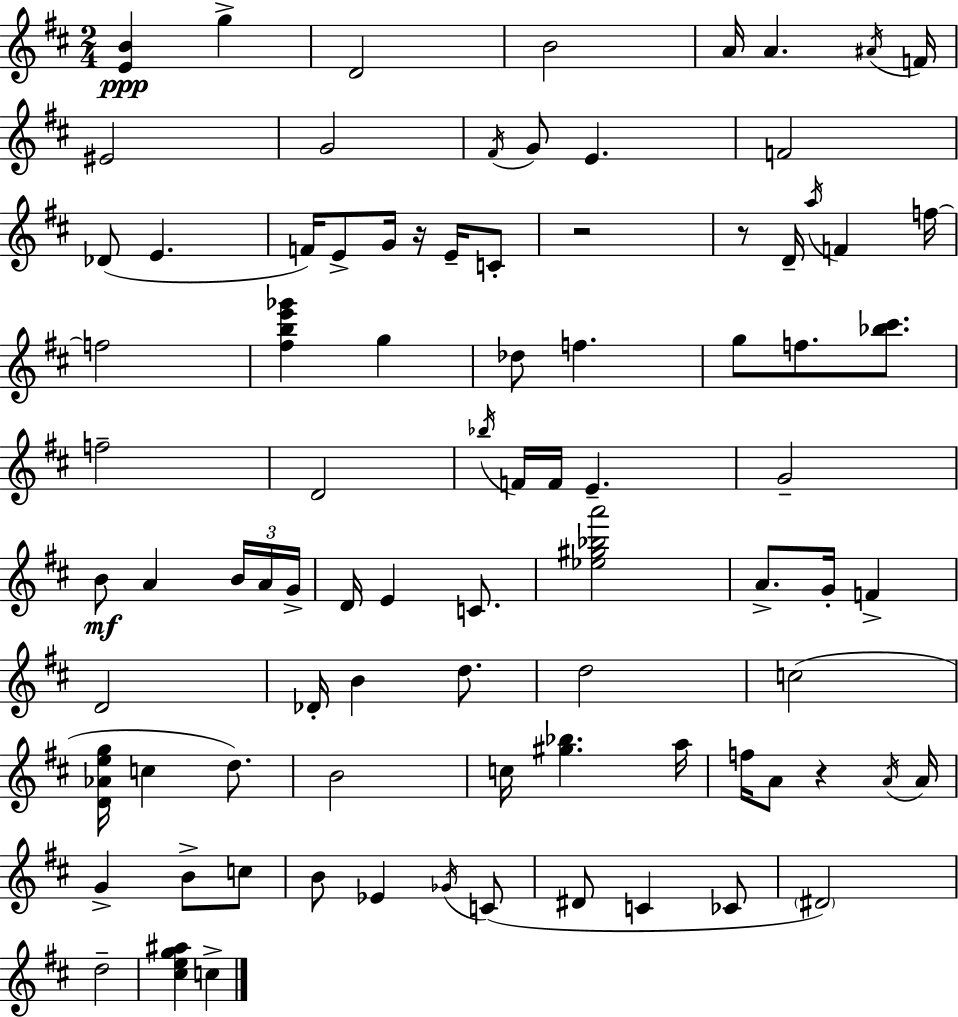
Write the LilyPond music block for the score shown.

{
  \clef treble
  \numericTimeSignature
  \time 2/4
  \key d \major
  <e' b'>4\ppp g''4-> | d'2 | b'2 | a'16 a'4. \acciaccatura { ais'16 } f'16 | \break eis'2 | g'2 | \acciaccatura { fis'16 } g'8 e'4. | f'2 | \break des'8( e'4. | f'16) e'8-> g'16 r16 e'16-- c'8-. | r2 | r8 d'16-- \acciaccatura { a''16 } f'4 f''16~ | \break f''2 | <fis'' b'' e''' ges'''>4 g''4 | des''8 f''4. | g''8 f''8. <bes'' cis'''>8. | \break f''2-- | d'2 | \acciaccatura { bes''16 } f'16 f'16 e'4.-- | g'2-- | \break b'8\mf a'4 \tuplet 3/2 { b'16 a'16 g'16-> } | d'16 e'4 c'8. | <ees'' gis'' bes'' a'''>2 | a'8.-> g'16-. f'4-> | \break d'2 | des'16-. b'4 d''8. | d''2 | c''2( | \break <d' aes' e'' g''>16 c''4 d''8.) | b'2 | c''16 <gis'' bes''>4. a''16 | f''16 a'8 r4 \acciaccatura { a'16 } a'16 | \break g'4-> b'8-> c''8 | b'8 ees'4 \acciaccatura { ges'16 } c'8( | dis'8 c'4 ces'8 | \parenthesize dis'2) | \break d''2-- | <cis'' e'' g'' ais''>4 c''4-> | \bar "|."
}